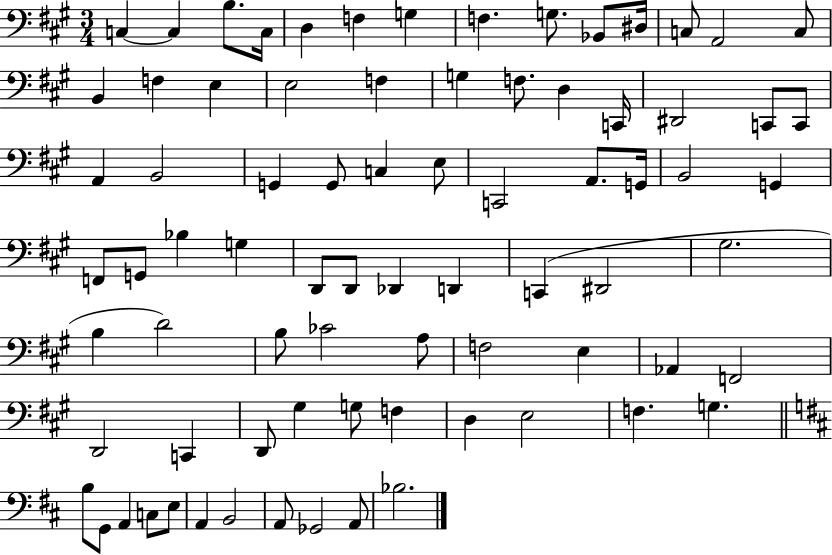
{
  \clef bass
  \numericTimeSignature
  \time 3/4
  \key a \major
  c4~ c4 b8. c16 | d4 f4 g4 | f4. g8. bes,8 dis16 | c8 a,2 c8 | \break b,4 f4 e4 | e2 f4 | g4 f8. d4 c,16 | dis,2 c,8 c,8 | \break a,4 b,2 | g,4 g,8 c4 e8 | c,2 a,8. g,16 | b,2 g,4 | \break f,8 g,8 bes4 g4 | d,8 d,8 des,4 d,4 | c,4( dis,2 | gis2. | \break b4 d'2) | b8 ces'2 a8 | f2 e4 | aes,4 f,2 | \break d,2 c,4 | d,8 gis4 g8 f4 | d4 e2 | f4. g4. | \break \bar "||" \break \key b \minor b8 g,8 a,4 c8 e8 | a,4 b,2 | a,8 ges,2 a,8 | bes2. | \break \bar "|."
}